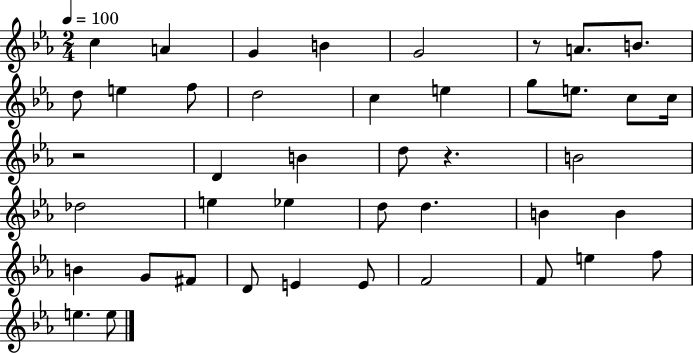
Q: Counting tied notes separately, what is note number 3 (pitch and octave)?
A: G4